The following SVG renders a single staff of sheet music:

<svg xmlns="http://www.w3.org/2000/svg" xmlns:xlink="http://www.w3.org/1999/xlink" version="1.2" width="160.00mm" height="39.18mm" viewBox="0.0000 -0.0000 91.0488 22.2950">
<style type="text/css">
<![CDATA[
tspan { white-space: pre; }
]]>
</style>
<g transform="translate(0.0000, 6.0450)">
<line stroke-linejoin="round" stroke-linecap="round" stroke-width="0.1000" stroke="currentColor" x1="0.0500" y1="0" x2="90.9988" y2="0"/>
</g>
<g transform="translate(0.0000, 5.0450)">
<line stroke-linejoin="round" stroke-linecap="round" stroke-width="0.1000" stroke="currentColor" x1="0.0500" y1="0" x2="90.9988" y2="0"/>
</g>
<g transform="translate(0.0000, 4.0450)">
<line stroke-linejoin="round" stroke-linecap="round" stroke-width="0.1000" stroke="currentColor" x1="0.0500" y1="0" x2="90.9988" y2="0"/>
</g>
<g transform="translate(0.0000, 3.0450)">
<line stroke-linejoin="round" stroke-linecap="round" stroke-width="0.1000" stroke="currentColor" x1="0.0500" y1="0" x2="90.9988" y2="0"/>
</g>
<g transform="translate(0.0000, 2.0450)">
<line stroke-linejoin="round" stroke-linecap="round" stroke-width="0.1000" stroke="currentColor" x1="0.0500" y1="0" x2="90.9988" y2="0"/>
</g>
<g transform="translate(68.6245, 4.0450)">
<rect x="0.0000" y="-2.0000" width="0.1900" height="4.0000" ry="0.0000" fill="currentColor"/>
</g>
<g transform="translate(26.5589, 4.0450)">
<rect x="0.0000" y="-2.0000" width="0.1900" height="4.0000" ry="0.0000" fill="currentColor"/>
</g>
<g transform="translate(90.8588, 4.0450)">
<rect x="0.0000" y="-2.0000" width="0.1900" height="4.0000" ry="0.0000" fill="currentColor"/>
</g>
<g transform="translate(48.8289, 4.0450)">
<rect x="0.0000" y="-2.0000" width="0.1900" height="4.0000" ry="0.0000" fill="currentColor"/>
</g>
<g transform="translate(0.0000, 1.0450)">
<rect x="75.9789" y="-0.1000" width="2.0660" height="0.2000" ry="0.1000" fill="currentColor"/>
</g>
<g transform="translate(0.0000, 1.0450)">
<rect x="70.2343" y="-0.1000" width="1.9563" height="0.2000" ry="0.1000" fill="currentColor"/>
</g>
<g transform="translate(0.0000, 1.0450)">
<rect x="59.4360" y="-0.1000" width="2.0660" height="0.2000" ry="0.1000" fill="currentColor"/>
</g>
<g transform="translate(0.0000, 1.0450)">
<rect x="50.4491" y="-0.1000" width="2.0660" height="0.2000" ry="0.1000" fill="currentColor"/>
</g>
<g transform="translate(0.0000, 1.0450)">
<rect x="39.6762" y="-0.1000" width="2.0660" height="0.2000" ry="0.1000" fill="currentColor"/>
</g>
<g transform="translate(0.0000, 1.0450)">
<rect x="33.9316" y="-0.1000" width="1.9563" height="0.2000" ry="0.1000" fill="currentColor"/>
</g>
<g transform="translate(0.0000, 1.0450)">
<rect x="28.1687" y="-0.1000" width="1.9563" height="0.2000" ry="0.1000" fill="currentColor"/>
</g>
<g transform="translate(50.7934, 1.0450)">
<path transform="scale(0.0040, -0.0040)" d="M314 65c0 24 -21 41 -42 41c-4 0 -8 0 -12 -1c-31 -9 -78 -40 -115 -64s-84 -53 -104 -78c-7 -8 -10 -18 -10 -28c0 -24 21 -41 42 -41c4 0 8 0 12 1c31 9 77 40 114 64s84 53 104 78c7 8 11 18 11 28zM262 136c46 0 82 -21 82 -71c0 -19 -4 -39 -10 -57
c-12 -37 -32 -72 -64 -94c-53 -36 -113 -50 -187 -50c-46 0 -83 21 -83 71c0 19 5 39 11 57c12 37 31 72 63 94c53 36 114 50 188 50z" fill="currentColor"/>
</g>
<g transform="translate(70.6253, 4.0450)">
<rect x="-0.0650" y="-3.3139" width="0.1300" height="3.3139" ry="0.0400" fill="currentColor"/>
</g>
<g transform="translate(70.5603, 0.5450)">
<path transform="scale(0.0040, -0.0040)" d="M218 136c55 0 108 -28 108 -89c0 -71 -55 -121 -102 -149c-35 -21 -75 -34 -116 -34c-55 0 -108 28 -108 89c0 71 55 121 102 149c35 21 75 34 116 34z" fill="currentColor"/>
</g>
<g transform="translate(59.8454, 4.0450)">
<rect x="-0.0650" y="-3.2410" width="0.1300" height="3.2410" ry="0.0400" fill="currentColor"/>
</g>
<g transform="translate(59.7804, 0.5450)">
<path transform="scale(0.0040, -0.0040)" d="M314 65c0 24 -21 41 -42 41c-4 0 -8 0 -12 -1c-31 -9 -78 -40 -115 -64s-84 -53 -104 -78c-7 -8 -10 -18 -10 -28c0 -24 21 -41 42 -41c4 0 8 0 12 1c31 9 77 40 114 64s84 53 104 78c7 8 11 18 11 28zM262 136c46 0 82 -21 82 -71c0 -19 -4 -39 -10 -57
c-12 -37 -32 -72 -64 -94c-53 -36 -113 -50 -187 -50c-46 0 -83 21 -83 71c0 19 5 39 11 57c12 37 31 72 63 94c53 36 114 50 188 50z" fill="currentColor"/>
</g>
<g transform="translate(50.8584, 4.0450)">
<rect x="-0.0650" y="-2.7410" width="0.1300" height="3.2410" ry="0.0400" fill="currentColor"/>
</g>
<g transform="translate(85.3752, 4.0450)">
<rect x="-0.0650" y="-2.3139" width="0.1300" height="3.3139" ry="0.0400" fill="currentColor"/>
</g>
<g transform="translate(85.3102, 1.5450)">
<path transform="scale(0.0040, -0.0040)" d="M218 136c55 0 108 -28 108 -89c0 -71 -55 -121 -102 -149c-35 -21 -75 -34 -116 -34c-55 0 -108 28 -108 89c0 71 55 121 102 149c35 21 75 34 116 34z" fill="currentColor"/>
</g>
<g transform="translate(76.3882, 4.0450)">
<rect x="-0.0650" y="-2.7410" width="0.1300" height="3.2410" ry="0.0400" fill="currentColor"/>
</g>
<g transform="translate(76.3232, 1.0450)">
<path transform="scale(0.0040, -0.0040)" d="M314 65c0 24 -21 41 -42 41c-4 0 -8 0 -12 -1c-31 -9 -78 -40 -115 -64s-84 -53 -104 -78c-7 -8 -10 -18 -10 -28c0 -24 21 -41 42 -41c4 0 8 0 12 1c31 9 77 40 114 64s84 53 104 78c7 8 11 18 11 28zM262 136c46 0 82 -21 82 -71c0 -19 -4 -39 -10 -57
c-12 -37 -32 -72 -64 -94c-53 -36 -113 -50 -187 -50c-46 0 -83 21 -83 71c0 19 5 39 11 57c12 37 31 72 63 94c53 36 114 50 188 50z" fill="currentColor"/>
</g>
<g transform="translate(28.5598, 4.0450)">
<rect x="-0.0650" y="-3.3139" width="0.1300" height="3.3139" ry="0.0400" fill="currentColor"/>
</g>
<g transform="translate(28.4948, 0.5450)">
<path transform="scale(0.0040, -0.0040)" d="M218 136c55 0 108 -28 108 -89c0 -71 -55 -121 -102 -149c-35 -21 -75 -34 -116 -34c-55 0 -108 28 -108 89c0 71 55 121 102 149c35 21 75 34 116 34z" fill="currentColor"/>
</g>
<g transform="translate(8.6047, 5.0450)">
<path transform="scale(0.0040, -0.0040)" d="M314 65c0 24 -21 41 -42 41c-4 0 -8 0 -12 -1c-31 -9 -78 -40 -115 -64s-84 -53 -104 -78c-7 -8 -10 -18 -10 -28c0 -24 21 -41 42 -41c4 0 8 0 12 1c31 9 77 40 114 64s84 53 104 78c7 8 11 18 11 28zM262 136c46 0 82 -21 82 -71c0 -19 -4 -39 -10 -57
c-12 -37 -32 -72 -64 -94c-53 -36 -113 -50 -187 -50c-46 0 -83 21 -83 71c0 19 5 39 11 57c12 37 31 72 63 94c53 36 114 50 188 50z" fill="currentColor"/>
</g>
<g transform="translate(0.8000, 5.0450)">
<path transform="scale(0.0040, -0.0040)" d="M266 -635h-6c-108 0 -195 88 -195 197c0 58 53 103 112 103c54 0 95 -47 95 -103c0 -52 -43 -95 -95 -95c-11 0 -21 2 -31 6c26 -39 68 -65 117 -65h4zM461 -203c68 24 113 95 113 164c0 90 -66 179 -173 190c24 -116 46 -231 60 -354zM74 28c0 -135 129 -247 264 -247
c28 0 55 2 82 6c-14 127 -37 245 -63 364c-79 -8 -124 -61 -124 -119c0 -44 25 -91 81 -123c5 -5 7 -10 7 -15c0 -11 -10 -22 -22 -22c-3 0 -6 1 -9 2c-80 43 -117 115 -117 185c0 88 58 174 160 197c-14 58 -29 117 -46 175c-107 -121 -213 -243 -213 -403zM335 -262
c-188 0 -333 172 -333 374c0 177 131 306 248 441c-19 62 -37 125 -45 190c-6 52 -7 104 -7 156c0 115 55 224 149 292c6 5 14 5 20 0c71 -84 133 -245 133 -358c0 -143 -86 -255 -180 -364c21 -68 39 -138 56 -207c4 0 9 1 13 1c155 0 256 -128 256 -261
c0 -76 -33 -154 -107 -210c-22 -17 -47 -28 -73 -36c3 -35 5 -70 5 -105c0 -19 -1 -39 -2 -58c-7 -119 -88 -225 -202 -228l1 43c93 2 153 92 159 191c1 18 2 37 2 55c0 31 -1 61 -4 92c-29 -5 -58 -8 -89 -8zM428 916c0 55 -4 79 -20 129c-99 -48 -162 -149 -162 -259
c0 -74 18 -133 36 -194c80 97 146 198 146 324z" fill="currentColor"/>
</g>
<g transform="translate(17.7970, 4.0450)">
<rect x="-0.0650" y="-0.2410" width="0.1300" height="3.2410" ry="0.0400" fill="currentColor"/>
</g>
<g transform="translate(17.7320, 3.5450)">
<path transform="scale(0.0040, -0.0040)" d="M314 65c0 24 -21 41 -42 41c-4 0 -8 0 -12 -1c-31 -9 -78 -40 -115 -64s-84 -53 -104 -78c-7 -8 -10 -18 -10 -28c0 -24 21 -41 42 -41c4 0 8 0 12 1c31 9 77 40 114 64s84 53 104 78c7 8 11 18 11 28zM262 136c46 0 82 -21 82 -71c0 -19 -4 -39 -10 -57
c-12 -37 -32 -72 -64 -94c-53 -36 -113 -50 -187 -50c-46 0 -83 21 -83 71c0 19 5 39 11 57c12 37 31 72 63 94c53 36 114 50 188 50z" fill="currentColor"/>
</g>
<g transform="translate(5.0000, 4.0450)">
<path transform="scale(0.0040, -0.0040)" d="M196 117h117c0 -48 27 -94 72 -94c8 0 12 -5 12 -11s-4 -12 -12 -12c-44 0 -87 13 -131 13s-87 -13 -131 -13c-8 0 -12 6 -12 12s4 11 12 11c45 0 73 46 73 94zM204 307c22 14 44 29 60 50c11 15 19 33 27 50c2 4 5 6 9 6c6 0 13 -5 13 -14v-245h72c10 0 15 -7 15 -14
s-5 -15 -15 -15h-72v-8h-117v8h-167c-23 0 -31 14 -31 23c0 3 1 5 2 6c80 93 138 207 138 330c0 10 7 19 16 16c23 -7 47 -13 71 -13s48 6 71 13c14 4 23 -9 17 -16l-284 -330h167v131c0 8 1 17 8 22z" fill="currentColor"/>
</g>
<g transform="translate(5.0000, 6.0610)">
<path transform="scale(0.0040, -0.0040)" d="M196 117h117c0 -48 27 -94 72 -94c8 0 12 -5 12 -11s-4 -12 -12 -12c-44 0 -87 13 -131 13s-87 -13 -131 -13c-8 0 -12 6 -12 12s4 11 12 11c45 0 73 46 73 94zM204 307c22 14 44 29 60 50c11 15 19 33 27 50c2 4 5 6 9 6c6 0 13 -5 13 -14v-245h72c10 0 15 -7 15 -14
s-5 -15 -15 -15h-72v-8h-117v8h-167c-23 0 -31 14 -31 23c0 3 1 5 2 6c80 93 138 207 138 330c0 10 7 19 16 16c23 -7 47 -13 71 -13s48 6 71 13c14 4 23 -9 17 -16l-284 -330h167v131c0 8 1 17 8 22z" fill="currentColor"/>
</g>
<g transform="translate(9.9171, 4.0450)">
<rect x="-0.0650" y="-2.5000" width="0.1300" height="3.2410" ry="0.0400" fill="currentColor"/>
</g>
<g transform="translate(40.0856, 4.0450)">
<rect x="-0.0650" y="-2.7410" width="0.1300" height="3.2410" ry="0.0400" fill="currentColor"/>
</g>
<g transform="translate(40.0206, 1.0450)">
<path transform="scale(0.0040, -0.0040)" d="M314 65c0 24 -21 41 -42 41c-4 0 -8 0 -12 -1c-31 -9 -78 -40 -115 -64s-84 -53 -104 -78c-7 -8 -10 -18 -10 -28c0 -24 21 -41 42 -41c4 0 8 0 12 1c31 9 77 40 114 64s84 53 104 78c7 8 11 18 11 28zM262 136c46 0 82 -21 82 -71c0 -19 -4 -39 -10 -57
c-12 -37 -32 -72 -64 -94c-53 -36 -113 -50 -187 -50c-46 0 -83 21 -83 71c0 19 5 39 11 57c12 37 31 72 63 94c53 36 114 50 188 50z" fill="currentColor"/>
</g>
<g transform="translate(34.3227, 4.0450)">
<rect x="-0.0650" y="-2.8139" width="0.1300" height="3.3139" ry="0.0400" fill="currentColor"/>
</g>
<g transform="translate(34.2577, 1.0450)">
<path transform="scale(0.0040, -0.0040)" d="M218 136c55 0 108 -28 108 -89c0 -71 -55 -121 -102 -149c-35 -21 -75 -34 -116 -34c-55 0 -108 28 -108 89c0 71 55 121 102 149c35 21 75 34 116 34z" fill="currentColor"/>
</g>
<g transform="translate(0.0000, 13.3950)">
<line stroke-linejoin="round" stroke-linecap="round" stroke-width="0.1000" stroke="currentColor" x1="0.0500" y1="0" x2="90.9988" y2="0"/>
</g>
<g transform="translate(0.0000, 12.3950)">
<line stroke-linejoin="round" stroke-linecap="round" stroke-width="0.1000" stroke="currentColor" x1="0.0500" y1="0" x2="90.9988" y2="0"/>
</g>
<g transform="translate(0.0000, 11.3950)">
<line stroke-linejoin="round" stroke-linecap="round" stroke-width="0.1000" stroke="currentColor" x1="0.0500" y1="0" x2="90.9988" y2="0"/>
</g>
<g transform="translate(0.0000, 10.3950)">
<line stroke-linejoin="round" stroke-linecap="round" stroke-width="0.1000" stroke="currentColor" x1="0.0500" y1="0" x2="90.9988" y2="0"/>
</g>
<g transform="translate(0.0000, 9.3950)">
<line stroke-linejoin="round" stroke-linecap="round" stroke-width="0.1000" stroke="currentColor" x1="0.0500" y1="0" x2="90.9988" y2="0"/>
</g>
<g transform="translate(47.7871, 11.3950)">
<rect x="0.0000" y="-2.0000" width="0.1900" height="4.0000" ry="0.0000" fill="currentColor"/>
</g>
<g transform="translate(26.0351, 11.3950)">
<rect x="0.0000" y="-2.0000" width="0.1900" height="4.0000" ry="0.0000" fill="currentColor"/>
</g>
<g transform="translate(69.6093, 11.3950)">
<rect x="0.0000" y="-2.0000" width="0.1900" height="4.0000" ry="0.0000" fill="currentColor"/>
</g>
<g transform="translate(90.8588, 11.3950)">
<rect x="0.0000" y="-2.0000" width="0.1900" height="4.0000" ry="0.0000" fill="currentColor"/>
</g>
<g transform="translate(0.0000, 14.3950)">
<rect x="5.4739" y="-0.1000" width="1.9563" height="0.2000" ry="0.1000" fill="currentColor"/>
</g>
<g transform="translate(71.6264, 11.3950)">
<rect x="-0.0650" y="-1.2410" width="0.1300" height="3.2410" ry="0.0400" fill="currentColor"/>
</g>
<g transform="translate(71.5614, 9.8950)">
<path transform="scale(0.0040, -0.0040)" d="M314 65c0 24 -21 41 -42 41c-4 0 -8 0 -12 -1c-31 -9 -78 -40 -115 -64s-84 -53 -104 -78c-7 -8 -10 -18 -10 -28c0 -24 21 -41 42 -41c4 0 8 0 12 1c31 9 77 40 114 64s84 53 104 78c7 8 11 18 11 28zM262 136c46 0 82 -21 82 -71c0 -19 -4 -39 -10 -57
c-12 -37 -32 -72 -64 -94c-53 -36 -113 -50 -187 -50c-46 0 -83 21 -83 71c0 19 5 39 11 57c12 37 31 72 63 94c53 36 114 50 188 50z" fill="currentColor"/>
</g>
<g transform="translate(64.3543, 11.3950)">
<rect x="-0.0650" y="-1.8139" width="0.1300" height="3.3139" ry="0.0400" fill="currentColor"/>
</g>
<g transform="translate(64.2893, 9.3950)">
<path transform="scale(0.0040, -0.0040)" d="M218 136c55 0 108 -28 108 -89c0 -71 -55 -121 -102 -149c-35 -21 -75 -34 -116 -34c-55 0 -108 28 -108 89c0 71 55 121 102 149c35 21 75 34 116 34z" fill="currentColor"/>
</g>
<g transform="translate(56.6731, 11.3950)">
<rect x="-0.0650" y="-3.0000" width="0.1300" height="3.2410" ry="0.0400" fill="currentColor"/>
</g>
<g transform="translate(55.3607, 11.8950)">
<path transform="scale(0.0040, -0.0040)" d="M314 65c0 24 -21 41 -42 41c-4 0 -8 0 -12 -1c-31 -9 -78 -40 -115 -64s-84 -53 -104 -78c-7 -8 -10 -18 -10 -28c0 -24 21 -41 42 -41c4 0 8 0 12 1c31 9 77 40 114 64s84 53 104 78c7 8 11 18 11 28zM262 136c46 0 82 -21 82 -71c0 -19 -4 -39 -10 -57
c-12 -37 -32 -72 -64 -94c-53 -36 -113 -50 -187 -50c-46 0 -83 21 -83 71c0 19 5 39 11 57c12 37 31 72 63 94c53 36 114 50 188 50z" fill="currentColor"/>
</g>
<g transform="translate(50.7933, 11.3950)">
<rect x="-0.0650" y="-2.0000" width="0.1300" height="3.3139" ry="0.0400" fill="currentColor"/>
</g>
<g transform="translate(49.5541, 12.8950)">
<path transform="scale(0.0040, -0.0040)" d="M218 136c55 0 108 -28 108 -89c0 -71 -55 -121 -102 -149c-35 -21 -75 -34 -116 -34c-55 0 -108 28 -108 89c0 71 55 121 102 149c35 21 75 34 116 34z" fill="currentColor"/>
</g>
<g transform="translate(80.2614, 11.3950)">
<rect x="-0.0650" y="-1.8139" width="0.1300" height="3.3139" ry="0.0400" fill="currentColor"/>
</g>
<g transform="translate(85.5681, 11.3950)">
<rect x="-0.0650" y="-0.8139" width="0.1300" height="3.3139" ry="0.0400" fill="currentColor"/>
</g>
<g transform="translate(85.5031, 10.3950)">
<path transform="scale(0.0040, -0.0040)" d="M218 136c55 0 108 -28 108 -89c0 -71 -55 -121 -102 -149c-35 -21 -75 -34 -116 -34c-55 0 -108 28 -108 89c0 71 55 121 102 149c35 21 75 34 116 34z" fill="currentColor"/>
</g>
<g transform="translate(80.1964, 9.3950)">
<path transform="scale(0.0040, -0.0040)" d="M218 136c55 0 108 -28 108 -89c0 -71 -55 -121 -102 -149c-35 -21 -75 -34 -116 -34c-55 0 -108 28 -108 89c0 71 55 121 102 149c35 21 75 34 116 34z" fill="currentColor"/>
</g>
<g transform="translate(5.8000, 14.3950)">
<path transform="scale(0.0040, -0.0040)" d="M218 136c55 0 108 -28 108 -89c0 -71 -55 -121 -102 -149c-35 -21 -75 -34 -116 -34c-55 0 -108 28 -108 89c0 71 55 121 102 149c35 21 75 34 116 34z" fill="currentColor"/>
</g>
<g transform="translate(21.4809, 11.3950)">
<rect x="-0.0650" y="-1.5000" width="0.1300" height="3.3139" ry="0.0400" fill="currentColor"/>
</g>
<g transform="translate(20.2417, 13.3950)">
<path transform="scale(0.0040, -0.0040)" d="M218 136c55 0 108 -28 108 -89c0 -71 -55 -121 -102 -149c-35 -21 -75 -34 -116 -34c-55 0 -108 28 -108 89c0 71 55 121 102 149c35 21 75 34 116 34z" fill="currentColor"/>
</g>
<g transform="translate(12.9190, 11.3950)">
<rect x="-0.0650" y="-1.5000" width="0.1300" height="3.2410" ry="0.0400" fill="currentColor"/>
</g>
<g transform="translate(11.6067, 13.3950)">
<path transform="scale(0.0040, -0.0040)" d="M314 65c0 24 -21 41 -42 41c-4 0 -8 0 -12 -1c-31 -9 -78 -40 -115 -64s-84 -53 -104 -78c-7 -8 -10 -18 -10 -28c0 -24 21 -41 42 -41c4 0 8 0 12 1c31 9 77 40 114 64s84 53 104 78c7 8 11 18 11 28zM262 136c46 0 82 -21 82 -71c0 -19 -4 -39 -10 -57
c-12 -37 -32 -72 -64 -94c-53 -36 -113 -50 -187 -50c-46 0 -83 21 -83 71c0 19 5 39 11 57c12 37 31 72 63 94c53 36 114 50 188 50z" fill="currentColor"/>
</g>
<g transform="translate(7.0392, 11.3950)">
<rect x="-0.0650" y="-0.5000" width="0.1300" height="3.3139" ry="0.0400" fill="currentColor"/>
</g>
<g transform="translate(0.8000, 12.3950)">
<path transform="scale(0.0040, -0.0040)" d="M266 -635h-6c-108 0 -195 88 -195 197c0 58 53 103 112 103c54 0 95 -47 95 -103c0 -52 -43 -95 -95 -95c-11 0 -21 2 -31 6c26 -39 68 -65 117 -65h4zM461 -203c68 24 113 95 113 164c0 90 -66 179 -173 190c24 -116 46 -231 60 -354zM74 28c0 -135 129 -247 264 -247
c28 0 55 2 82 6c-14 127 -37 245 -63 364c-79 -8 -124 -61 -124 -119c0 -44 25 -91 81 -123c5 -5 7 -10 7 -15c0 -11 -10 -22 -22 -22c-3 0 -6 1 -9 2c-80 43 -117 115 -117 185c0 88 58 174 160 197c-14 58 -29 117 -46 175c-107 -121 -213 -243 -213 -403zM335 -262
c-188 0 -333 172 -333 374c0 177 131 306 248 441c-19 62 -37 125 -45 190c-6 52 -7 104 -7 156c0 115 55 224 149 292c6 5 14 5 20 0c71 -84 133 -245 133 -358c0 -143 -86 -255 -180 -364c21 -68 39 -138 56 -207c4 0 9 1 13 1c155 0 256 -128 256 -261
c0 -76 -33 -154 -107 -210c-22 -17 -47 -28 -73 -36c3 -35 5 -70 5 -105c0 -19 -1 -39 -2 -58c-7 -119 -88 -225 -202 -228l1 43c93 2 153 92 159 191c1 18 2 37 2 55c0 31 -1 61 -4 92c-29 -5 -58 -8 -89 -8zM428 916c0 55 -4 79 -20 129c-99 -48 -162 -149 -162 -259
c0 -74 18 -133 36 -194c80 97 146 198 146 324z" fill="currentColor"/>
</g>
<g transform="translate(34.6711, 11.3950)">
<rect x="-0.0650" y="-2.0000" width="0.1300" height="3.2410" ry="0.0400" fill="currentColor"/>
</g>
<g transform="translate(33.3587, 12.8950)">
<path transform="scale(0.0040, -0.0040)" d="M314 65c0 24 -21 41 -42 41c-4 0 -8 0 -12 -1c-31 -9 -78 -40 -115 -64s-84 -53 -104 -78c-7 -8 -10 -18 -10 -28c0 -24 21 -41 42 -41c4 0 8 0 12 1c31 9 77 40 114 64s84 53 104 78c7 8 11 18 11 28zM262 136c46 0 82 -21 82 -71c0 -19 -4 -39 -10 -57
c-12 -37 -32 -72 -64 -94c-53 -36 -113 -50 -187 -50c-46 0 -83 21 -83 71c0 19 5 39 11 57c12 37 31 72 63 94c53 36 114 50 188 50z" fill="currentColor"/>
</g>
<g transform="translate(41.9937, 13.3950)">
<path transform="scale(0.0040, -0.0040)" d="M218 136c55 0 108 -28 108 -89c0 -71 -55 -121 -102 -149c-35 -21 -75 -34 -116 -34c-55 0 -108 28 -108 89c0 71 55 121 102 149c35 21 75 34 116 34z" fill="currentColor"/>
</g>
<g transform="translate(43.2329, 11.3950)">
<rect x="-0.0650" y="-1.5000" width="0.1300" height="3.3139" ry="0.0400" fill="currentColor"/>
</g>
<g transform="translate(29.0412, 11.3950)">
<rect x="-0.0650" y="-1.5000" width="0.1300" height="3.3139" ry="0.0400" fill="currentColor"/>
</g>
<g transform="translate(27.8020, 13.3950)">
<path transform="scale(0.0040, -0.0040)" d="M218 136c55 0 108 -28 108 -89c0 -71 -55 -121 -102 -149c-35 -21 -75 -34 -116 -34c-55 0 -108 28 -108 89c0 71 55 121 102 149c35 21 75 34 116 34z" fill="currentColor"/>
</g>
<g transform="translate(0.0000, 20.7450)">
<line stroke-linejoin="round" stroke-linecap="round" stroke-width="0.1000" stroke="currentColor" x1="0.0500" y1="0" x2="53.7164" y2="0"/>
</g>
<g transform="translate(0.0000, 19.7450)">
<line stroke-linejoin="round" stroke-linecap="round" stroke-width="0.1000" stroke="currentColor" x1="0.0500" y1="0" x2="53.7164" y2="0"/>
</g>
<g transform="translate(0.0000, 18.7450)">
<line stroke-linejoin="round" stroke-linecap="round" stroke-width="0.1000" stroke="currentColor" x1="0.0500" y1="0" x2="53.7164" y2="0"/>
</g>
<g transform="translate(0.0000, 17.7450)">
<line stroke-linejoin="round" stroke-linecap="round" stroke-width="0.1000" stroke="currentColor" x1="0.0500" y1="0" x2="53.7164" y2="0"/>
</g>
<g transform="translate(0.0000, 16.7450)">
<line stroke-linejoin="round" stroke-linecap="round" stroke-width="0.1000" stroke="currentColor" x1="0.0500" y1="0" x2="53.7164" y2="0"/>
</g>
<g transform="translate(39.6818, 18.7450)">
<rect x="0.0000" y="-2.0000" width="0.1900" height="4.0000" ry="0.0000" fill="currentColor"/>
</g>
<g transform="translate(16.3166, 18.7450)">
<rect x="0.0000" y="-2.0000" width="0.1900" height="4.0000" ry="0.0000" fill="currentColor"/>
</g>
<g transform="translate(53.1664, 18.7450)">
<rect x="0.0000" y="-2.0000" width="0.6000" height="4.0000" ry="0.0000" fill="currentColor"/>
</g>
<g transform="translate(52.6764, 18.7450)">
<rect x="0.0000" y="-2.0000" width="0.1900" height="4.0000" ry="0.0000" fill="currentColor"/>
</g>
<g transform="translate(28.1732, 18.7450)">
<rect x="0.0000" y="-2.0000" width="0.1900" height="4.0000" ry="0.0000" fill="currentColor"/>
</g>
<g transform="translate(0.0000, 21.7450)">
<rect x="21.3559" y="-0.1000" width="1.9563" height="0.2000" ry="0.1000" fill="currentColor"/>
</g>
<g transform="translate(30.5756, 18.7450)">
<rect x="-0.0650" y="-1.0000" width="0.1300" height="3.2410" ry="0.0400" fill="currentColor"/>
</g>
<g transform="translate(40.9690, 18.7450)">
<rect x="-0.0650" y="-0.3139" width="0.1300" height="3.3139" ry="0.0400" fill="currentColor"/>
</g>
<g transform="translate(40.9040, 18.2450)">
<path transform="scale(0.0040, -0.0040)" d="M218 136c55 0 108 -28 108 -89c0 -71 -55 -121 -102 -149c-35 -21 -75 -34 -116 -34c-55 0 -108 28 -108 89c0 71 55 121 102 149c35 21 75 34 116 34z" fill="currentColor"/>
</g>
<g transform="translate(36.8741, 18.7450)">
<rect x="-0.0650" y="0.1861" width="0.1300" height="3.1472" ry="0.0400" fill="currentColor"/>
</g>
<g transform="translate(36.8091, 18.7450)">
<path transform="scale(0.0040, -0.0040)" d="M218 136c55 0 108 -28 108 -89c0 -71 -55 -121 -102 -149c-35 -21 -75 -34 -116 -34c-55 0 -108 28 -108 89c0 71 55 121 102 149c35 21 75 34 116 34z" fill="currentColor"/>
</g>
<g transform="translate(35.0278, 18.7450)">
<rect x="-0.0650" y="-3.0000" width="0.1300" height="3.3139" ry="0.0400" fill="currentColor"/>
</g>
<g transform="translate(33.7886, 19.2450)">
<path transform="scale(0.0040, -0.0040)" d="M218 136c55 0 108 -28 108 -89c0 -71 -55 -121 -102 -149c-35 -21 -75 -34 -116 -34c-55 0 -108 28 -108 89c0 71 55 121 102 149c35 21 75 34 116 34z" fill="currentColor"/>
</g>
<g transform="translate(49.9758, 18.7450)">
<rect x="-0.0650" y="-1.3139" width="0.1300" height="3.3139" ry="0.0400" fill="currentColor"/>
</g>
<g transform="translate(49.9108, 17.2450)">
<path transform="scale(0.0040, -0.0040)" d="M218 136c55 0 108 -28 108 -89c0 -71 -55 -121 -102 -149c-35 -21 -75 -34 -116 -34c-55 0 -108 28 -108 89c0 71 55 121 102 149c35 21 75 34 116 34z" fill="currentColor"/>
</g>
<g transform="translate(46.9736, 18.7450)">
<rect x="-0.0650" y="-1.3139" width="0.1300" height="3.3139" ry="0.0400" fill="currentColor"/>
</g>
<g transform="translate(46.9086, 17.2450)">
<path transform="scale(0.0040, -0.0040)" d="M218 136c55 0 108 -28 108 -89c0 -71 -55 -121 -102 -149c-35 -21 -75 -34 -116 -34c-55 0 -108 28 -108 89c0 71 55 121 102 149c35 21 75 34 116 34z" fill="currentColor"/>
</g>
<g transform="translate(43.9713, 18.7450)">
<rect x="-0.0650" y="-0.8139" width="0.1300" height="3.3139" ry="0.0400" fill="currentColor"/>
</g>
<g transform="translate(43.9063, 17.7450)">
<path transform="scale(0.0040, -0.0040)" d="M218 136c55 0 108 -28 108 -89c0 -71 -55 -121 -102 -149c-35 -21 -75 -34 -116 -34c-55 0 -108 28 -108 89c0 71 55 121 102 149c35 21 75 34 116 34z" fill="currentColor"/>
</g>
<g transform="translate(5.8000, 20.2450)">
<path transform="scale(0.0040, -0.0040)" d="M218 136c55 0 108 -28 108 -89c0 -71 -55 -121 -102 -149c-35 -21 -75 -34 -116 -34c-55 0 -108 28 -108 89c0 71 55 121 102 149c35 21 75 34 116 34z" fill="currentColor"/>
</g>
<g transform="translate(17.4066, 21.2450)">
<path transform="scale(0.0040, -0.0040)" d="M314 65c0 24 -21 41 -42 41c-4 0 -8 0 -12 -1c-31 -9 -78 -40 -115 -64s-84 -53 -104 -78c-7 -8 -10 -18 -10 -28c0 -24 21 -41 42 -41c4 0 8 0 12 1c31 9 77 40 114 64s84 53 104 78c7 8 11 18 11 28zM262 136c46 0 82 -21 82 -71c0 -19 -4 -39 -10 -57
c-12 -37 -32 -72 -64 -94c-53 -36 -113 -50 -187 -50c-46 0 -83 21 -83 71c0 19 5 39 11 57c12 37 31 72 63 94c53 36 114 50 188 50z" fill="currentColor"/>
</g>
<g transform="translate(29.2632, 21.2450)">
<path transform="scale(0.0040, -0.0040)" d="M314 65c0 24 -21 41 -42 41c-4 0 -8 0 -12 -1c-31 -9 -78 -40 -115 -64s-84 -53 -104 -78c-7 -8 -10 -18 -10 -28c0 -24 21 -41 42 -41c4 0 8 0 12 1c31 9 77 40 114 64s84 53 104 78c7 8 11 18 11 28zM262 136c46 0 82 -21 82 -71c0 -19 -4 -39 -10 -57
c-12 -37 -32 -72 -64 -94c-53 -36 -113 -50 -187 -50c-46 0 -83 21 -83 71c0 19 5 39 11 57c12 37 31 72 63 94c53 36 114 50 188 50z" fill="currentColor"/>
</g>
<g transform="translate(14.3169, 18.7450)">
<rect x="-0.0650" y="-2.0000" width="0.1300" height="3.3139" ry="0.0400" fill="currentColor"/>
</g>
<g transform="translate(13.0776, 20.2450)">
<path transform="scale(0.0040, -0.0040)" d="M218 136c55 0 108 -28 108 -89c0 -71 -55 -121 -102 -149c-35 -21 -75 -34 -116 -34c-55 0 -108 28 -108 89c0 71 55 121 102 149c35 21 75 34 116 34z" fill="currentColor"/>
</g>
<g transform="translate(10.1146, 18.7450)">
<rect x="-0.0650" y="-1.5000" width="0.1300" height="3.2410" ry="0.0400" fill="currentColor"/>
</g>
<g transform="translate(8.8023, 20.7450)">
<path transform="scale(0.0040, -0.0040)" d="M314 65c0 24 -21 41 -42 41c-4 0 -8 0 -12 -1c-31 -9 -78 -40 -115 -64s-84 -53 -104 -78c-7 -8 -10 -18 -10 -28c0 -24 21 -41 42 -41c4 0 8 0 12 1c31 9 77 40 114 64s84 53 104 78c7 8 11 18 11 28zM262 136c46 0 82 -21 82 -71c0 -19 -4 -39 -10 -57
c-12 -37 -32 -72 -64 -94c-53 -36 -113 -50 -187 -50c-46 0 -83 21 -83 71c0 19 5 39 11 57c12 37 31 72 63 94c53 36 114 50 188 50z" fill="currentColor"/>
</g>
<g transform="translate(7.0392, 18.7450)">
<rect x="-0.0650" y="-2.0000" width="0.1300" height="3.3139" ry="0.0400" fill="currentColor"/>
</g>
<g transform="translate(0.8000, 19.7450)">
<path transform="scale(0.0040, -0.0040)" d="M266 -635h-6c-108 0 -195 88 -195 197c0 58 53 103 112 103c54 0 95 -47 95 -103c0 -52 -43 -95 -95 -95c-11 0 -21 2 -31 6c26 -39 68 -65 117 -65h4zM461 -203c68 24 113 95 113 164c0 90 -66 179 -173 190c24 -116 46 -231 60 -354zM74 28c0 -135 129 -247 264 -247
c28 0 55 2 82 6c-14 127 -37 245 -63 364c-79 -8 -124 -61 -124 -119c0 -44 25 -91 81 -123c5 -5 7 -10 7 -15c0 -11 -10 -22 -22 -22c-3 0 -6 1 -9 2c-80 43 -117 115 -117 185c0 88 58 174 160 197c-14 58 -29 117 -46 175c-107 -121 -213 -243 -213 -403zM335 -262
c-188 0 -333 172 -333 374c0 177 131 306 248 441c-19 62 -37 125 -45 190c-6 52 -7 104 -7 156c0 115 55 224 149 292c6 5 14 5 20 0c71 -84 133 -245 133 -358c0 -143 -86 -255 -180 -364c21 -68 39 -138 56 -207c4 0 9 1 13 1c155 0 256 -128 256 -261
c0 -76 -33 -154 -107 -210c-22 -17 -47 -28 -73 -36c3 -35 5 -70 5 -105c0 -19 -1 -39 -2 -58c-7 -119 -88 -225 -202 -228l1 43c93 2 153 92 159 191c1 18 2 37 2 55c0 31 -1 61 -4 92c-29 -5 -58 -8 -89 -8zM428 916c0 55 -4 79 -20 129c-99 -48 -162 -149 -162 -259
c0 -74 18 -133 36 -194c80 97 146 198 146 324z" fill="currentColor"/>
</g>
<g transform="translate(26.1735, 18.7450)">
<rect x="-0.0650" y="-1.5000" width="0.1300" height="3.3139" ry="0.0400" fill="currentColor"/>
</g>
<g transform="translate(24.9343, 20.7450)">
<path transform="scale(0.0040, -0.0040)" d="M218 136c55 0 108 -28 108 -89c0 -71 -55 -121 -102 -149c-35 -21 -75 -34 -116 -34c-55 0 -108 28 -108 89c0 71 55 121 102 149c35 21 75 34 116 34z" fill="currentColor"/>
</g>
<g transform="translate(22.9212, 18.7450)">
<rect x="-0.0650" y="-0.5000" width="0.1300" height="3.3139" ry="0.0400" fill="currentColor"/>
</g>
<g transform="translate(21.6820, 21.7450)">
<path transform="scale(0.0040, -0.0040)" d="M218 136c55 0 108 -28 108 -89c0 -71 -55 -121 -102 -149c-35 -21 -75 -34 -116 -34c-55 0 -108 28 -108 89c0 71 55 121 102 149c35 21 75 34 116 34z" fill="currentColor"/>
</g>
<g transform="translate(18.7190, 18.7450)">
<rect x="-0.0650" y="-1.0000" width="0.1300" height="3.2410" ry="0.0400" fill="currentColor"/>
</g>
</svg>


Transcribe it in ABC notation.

X:1
T:
M:4/4
L:1/8
K:C
G4 c4 | b2 a2 a4 | a4 b4 | b2 a4 g2 |
C2 E4 E2 | E2 F4 E2 | F2 A4 f2 | e4 f2 d2 |
F2 E4 F2 | D4 C2 E2 | D4 A2 B2 | c2 d2 e2 e2 |]